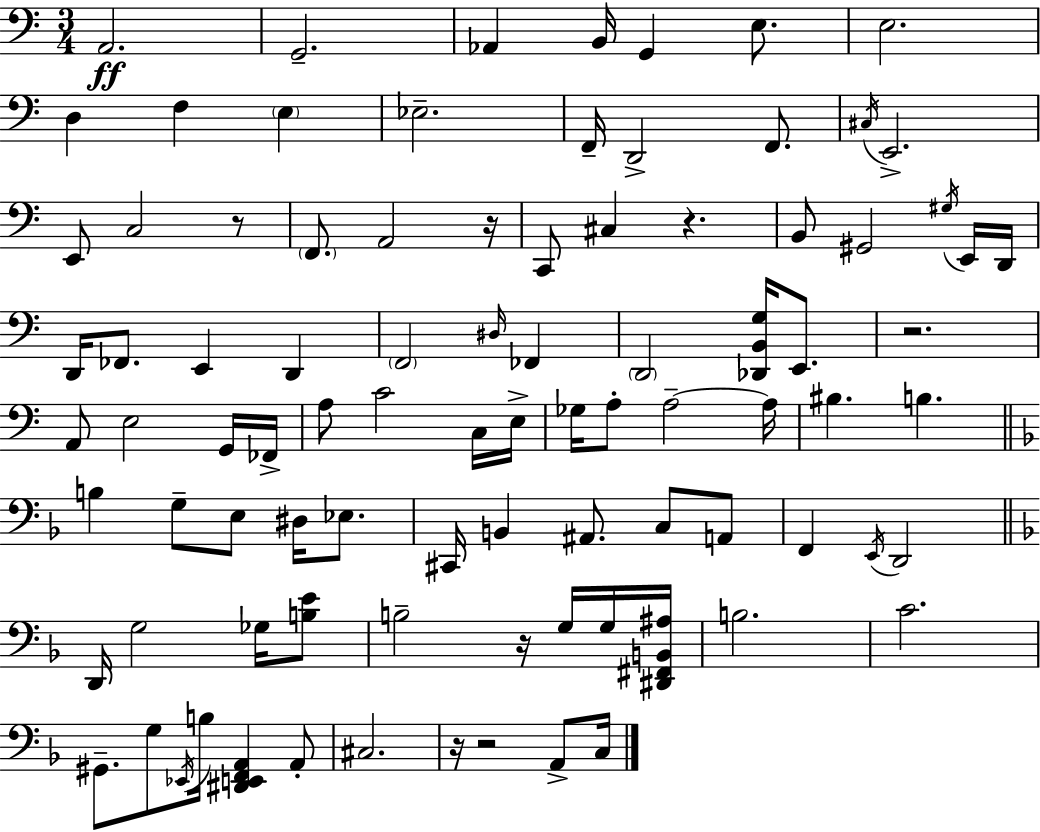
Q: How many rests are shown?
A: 7